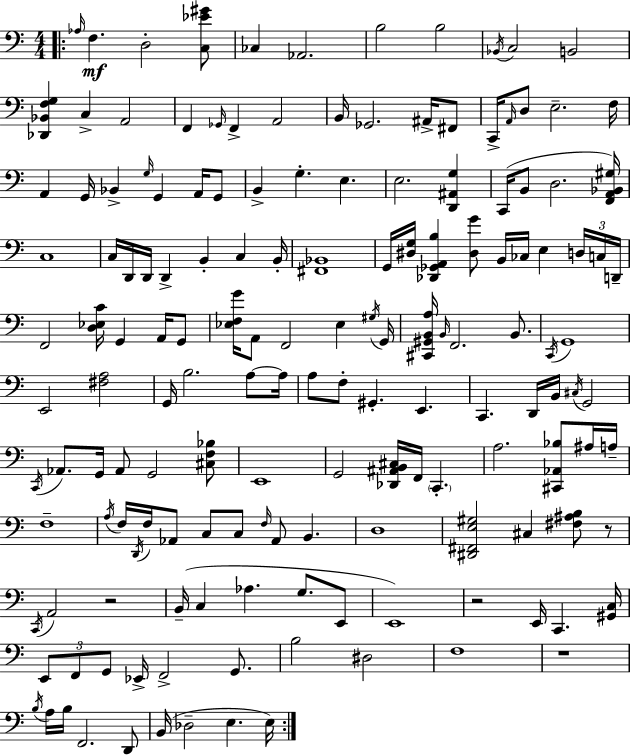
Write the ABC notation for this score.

X:1
T:
M:4/4
L:1/8
K:Am clef=bass
|: {_A,/2} !mf!F,3 .D,4 [C,_E^G] | _C,2 _A,,6 | B,4 B,4 | {/_B,,/2} C,4 =B,,4 |
[_D,,_B,,F,G,]2 !accent!C,2 A,,4 | F,,2 {_G,,/2} !accent!F,,2 A,,4 | B,,/2 _G,,6 !accent!^A,,/2 ^F,, | !accent!C,,/2 {A,,/2} D, !tenuto!E,6 F,/2 |
A,,2 G,,/2 !accent!_B,,2 {G,/2} G,,2 A,,/2 G,, | !accent!B,,2 .G,3 E,3 | E,6 [D,,^A,,G,]2 | (C,,/2 B,, D,6 [F,,A,,_B,,^G,]/2) |
C,8 | C,/2 D,,/2 D,,/2 !accent!D,,2 .B,,2 C,2 .B,,/2 | [^F,,_B,,]8 | G,,/2 [^D,G,]/2 [_D,,_G,,A,,B,]2 [^D,=G] B,,/2 _C,/2 E,2 (3=D,/2 =C,/2 !tenuto!=D,,/2 |
F,,4 [D,_E,C]/2 G,,2 A,,/2 G,, | [_E,F,G]/2 A,, F,,4 _E,2 {/^G,/2} =G,,/2 | [^C,,^G,,B,,A,]/2 {B,,/2} F,,6 B,,3/2 | {/C,,/2} G,,8 |
E,,4 [^F,A,]4 | G,,/2 B,6 A,- A,/2 | A, .F, .^G,,3 E,,3 | C,,3 D,,/2 B,,/2 {/^C,/2} G,,4 |
{/C,,/2} _A,,3/2 G,,/2 _A,, G,,4 [^C,F,_B,] | E,,8 | G,,4 [_D,,^A,,B,,^C,]/2 F,,/2 .=C,,3 | A,6 [^C,,_A,,_B,] ^A,/2 !tenuto!=A,/2 |
!tenuto!F,8 | {/A,/2} F,/2 {/D,,/2} F,/2 _A,, C, C, {F,/2} _A,, B,,3 | D,8 | [^D,,^F,,E,^G,]4 ^C,2 [^F,^A,B,] z |
{/C,,/2} A,,4 z4 | (!tenuto!B,,/2 C,2 _A,3 G,3/2 E,, | E,,8) | z4 E,,/2 C,,3 [^G,,C,]/2 |
(3E,, F,, G,, !accent!_E,,/2 !accent!F,,4 G,,3/2 | B,4 ^D,4 | F,8 | z8 |
{/B,/2} A,/2 B,/2 F,,6 D,, | (B,,/2 !tenuto!_D,4 E,3 E,/2) :|